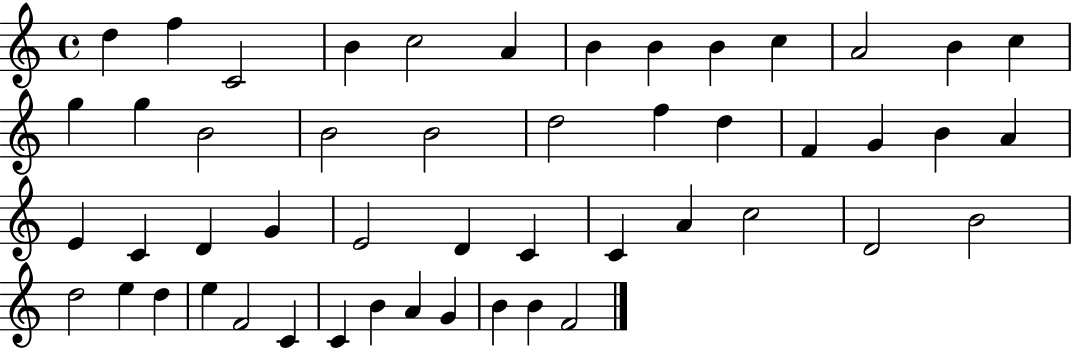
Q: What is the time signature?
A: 4/4